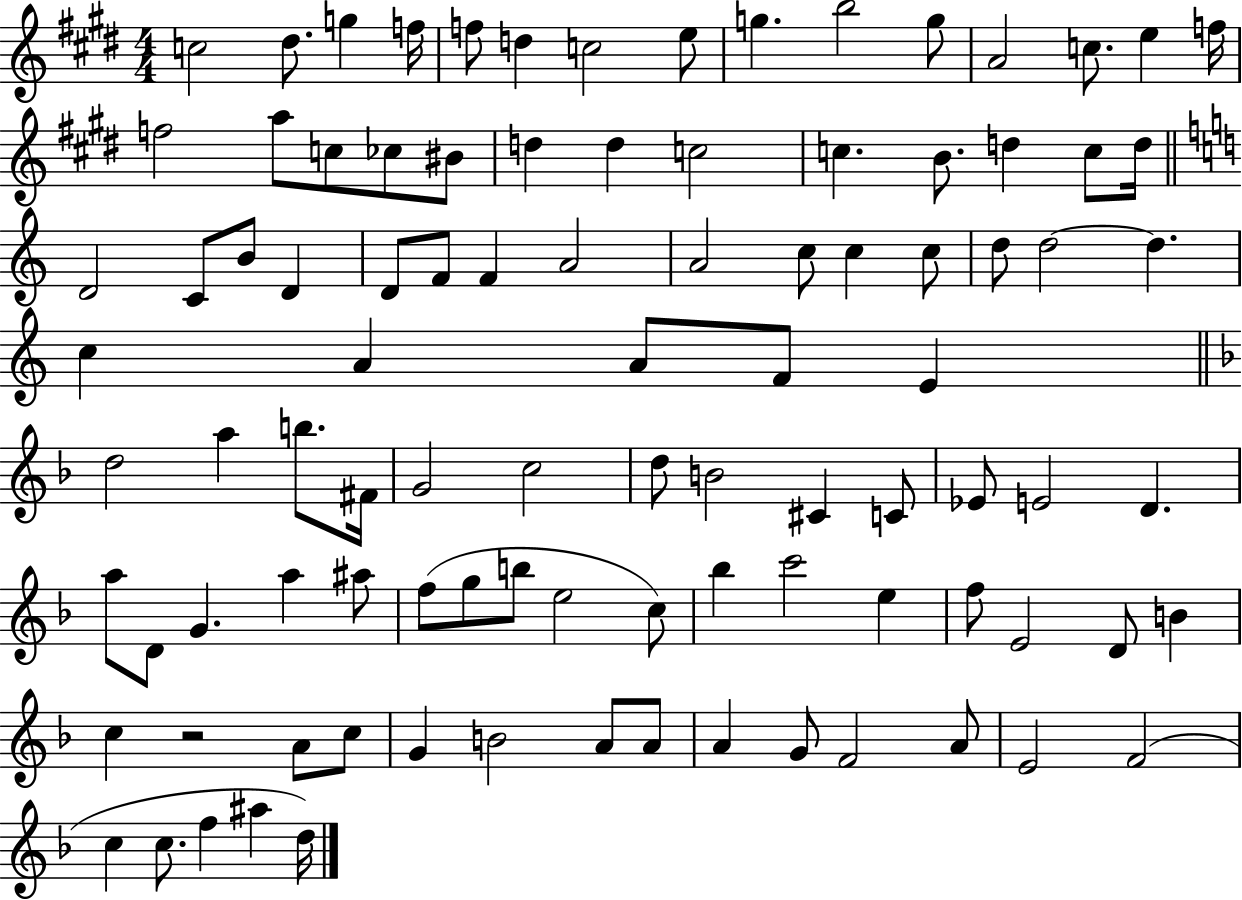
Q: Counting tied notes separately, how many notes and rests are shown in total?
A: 97